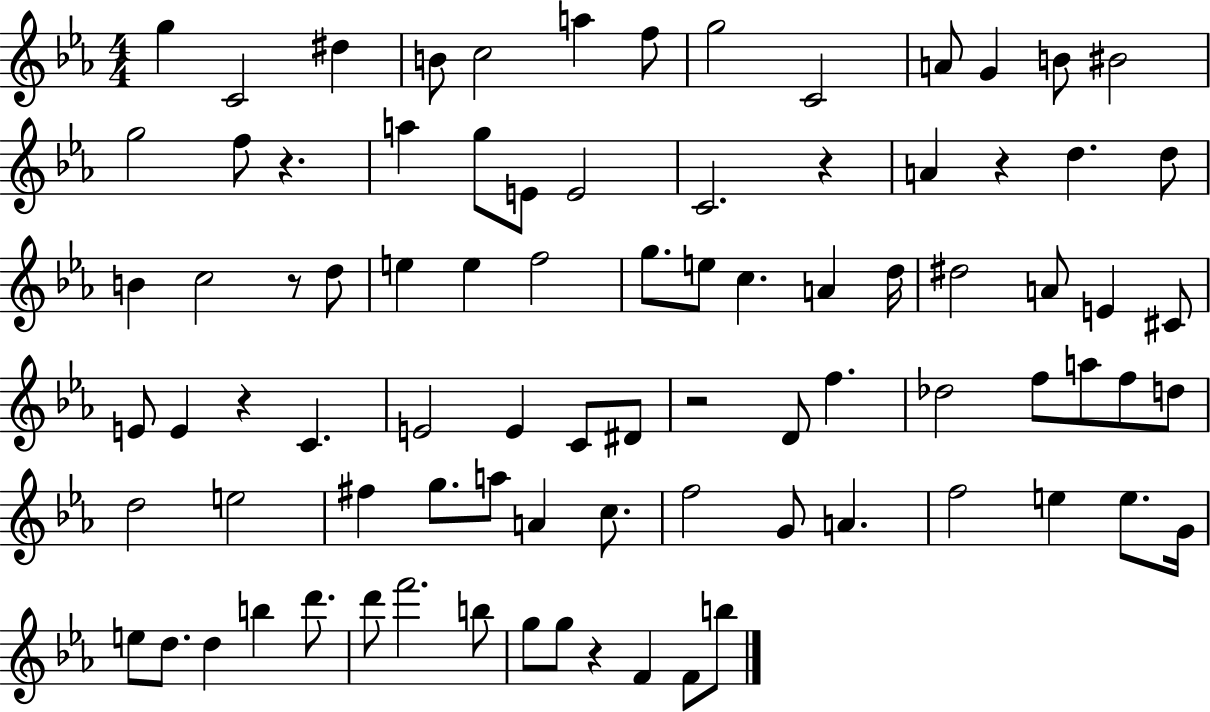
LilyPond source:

{
  \clef treble
  \numericTimeSignature
  \time 4/4
  \key ees \major
  g''4 c'2 dis''4 | b'8 c''2 a''4 f''8 | g''2 c'2 | a'8 g'4 b'8 bis'2 | \break g''2 f''8 r4. | a''4 g''8 e'8 e'2 | c'2. r4 | a'4 r4 d''4. d''8 | \break b'4 c''2 r8 d''8 | e''4 e''4 f''2 | g''8. e''8 c''4. a'4 d''16 | dis''2 a'8 e'4 cis'8 | \break e'8 e'4 r4 c'4. | e'2 e'4 c'8 dis'8 | r2 d'8 f''4. | des''2 f''8 a''8 f''8 d''8 | \break d''2 e''2 | fis''4 g''8. a''8 a'4 c''8. | f''2 g'8 a'4. | f''2 e''4 e''8. g'16 | \break e''8 d''8. d''4 b''4 d'''8. | d'''8 f'''2. b''8 | g''8 g''8 r4 f'4 f'8 b''8 | \bar "|."
}